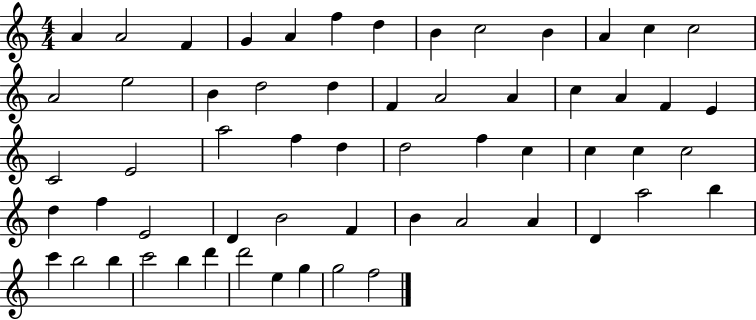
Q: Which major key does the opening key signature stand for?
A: C major